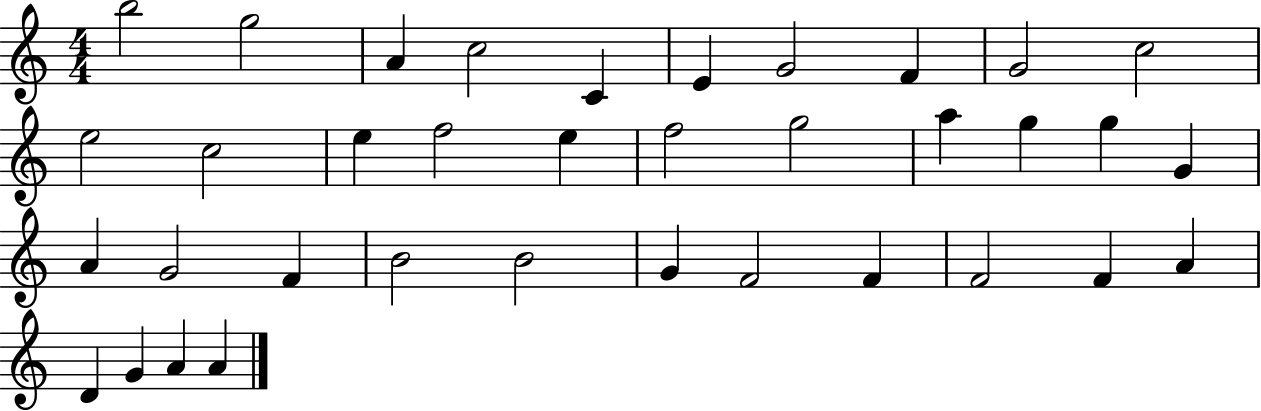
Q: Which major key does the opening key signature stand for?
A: C major